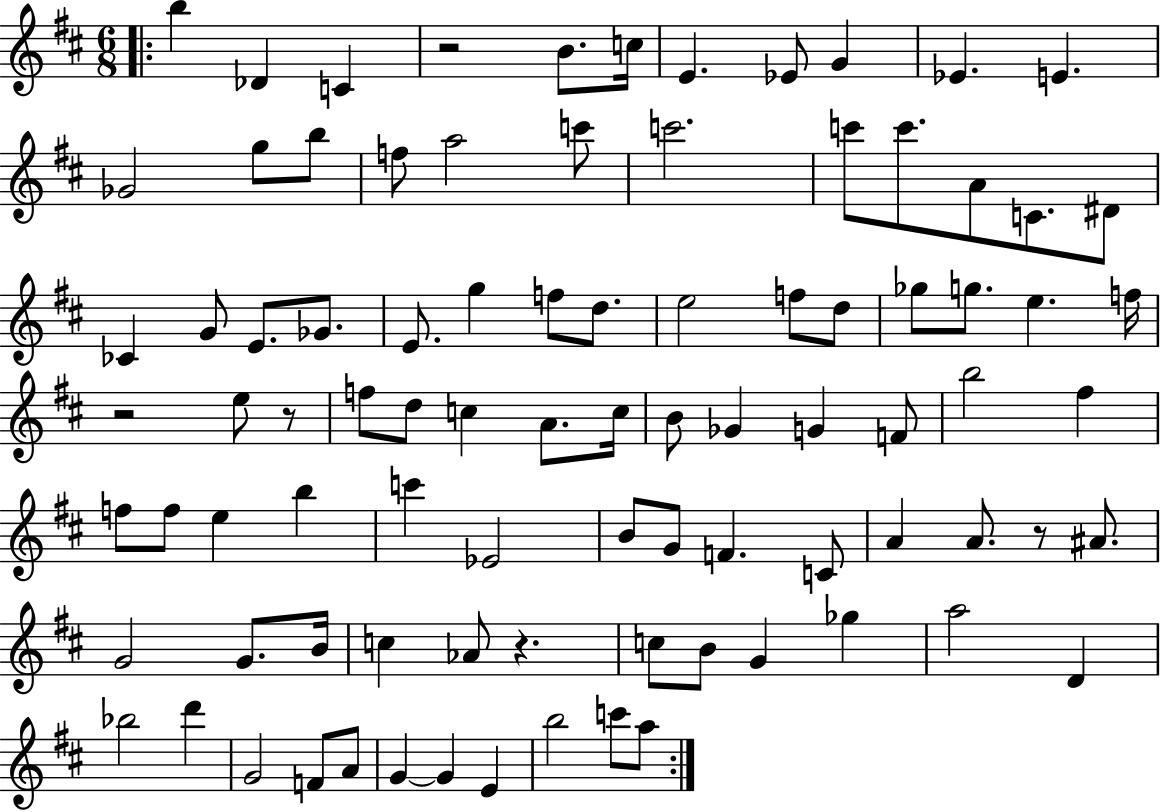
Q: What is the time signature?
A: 6/8